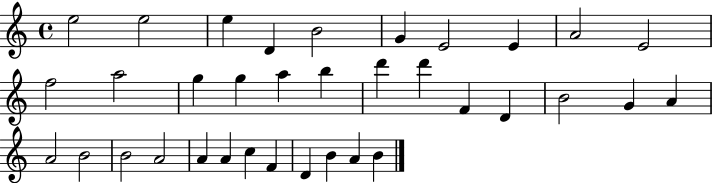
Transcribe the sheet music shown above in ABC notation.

X:1
T:
M:C
L:1/8
K:C
e4 e4 | e2 D2 B4 | G2 E4 E2 | A4 E4 |
f4 a4 | g2 g2 a2 b2 | d'2 d'2 F2 D2 | B4 G2 A2 |
A4 B4 | B4 A4 | A2 A2 c2 F2 | D2 B2 A2 B2 |]